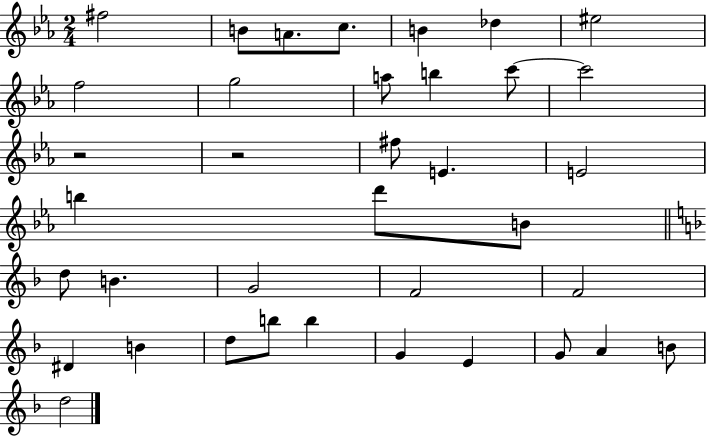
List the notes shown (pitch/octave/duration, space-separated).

F#5/h B4/e A4/e. C5/e. B4/q Db5/q E#5/h F5/h G5/h A5/e B5/q C6/e C6/h R/h R/h F#5/e E4/q. E4/h B5/q D6/e B4/e D5/e B4/q. G4/h F4/h F4/h D#4/q B4/q D5/e B5/e B5/q G4/q E4/q G4/e A4/q B4/e D5/h